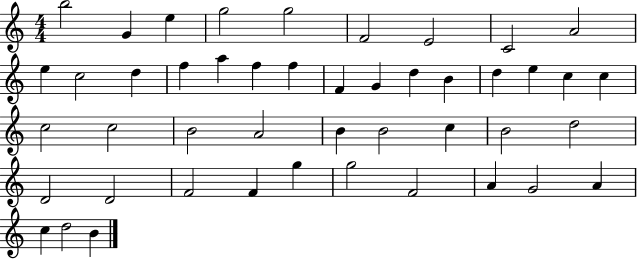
{
  \clef treble
  \numericTimeSignature
  \time 4/4
  \key c \major
  b''2 g'4 e''4 | g''2 g''2 | f'2 e'2 | c'2 a'2 | \break e''4 c''2 d''4 | f''4 a''4 f''4 f''4 | f'4 g'4 d''4 b'4 | d''4 e''4 c''4 c''4 | \break c''2 c''2 | b'2 a'2 | b'4 b'2 c''4 | b'2 d''2 | \break d'2 d'2 | f'2 f'4 g''4 | g''2 f'2 | a'4 g'2 a'4 | \break c''4 d''2 b'4 | \bar "|."
}